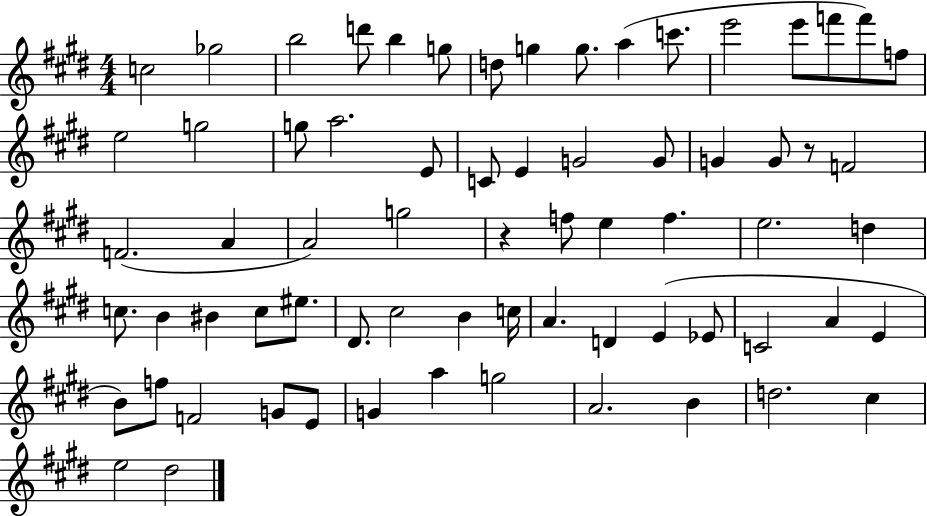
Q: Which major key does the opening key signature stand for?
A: E major